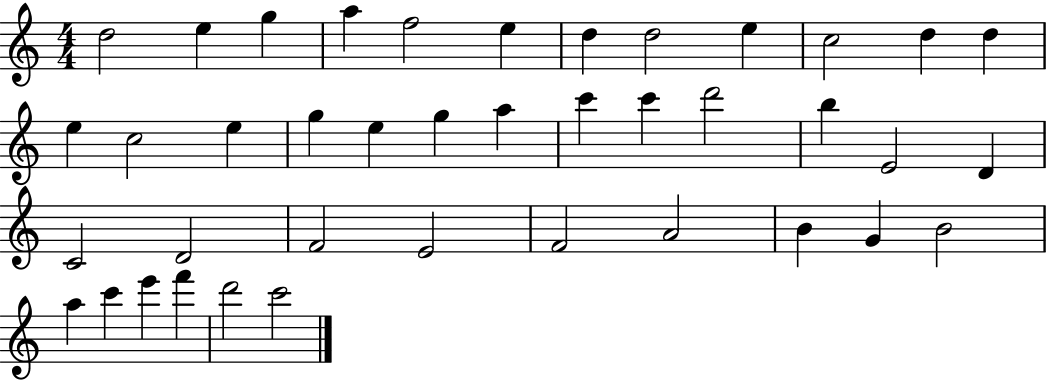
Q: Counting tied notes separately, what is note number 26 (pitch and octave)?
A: C4